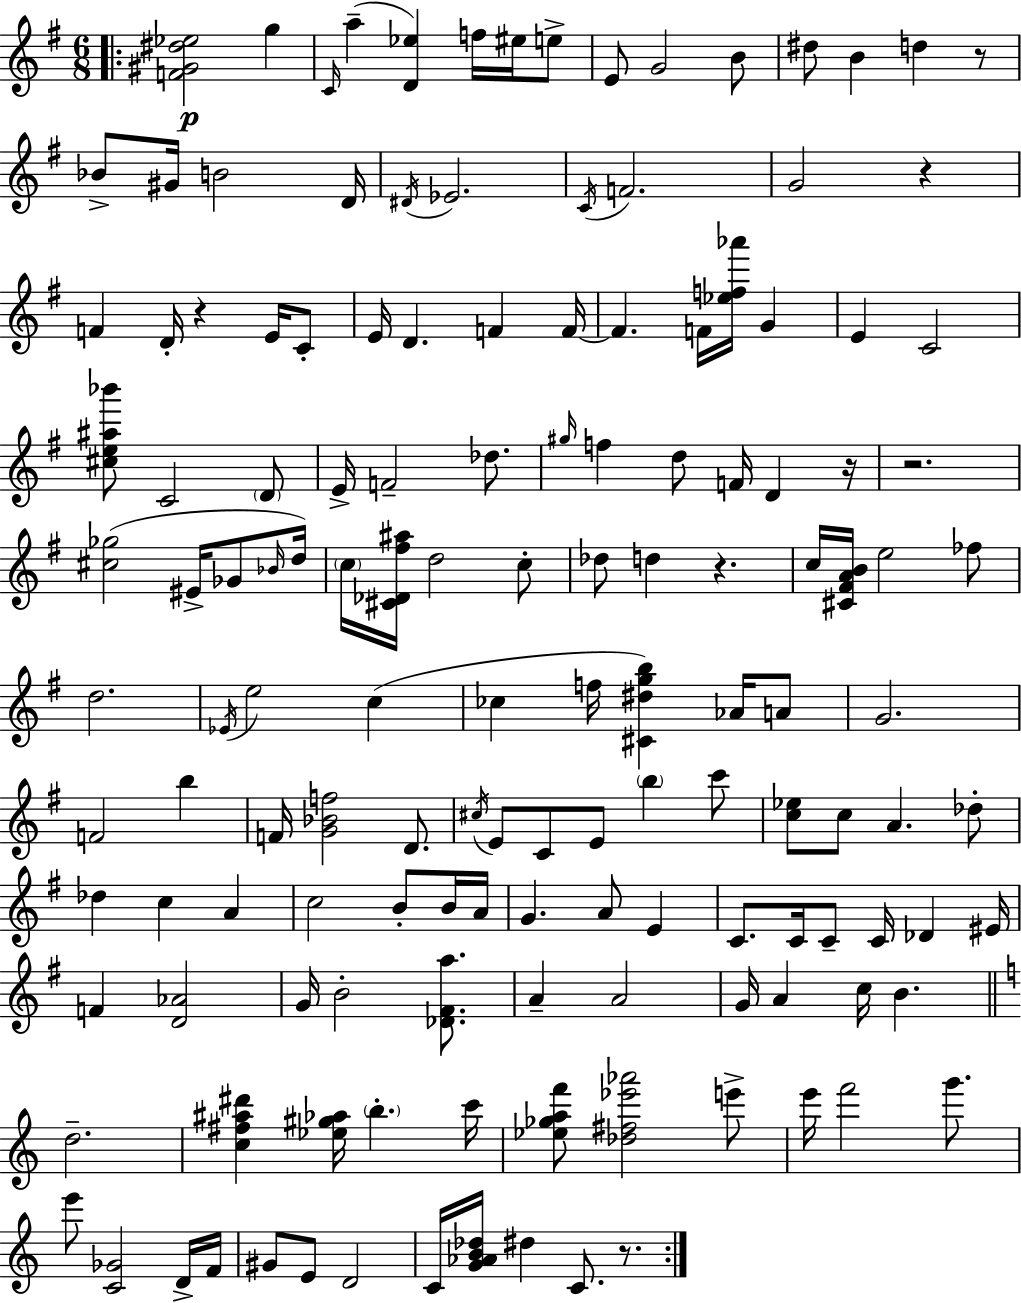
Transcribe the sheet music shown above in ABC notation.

X:1
T:
M:6/8
L:1/8
K:G
|: !p![=F^G^d_e]4 =g2 | {C/2} (!tenuto!a2 [D_e]2) =f/2 ^e/2 !accent!=e | E G4 B | ^d B2 =d2 z |
!accent!_B ^G/2 =B4 D/2 | {/^D/2} _E6 | {/C/2} =F6 | G4 z2 |
=F2 .D/2 z2 E/2 .C | E/2 D3 =F2 =F/2- | =F3 =F/2 [_e=f_a']/2 G2 | E2 C4 |
[^ce^a_b'] =C4 D | !accent!E/2 !tenuto!=F4 _d3/2 | {^g/2} =f2 d =F/2 D2 z/2 | z6 |
([^c_g]4 !accent!^E/2 _G {_B/2} d/2) | c/2 [^C_Df^a]/2 =d4 .=c | _d =d2 z3 | c/2 [^CFAB]/2 e4 _f |
d6 | {/_E/2} =e4 (c2 | _c2 =f/2 [^C^dgb]2) _A/2 =A | G6 |
=F4 b2 | =F/2 [G_B=f]4 D3/2 | {/^c/2} E =C E b2 =c' | [c_e] c A3 ._d |
_d2 c2 A2 | c4 .B B/2 A/2 | G3 A E2 | C3/2 C/2 !tenuto!C C/2 _D2 ^E/2 |
=F2 [D_A]4 | G/2 .B4 [_DFa]3/2 | !tenuto!A2 A4 | G/2 A2 c/2 B3 ||
K:C
!tenuto!d6 | [c^f^a^d']2 [_e^g_a]/2 .b3 c'/2 | [_e_gaf'] [_d^f_e'_a']4 !accent!=e' | e'/2 f'4 g'3/2 |
e' [C_G]4 !accent!D/2 F/2 | ^G E D4 | C/2 [G_AB_d]/2 ^d2 C3/2 z3/2 :|